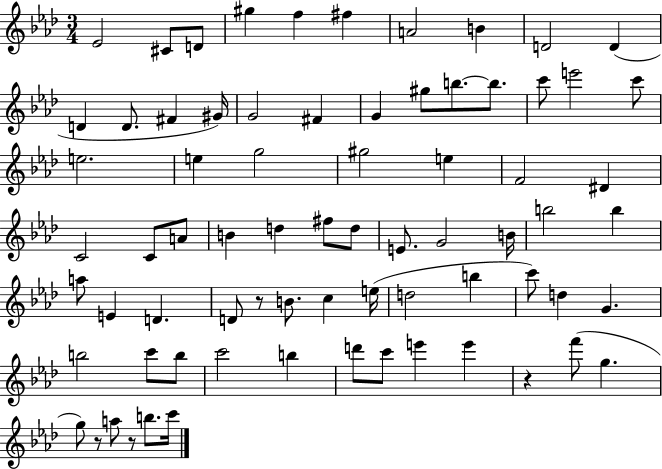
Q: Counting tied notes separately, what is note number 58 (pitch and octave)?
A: C6